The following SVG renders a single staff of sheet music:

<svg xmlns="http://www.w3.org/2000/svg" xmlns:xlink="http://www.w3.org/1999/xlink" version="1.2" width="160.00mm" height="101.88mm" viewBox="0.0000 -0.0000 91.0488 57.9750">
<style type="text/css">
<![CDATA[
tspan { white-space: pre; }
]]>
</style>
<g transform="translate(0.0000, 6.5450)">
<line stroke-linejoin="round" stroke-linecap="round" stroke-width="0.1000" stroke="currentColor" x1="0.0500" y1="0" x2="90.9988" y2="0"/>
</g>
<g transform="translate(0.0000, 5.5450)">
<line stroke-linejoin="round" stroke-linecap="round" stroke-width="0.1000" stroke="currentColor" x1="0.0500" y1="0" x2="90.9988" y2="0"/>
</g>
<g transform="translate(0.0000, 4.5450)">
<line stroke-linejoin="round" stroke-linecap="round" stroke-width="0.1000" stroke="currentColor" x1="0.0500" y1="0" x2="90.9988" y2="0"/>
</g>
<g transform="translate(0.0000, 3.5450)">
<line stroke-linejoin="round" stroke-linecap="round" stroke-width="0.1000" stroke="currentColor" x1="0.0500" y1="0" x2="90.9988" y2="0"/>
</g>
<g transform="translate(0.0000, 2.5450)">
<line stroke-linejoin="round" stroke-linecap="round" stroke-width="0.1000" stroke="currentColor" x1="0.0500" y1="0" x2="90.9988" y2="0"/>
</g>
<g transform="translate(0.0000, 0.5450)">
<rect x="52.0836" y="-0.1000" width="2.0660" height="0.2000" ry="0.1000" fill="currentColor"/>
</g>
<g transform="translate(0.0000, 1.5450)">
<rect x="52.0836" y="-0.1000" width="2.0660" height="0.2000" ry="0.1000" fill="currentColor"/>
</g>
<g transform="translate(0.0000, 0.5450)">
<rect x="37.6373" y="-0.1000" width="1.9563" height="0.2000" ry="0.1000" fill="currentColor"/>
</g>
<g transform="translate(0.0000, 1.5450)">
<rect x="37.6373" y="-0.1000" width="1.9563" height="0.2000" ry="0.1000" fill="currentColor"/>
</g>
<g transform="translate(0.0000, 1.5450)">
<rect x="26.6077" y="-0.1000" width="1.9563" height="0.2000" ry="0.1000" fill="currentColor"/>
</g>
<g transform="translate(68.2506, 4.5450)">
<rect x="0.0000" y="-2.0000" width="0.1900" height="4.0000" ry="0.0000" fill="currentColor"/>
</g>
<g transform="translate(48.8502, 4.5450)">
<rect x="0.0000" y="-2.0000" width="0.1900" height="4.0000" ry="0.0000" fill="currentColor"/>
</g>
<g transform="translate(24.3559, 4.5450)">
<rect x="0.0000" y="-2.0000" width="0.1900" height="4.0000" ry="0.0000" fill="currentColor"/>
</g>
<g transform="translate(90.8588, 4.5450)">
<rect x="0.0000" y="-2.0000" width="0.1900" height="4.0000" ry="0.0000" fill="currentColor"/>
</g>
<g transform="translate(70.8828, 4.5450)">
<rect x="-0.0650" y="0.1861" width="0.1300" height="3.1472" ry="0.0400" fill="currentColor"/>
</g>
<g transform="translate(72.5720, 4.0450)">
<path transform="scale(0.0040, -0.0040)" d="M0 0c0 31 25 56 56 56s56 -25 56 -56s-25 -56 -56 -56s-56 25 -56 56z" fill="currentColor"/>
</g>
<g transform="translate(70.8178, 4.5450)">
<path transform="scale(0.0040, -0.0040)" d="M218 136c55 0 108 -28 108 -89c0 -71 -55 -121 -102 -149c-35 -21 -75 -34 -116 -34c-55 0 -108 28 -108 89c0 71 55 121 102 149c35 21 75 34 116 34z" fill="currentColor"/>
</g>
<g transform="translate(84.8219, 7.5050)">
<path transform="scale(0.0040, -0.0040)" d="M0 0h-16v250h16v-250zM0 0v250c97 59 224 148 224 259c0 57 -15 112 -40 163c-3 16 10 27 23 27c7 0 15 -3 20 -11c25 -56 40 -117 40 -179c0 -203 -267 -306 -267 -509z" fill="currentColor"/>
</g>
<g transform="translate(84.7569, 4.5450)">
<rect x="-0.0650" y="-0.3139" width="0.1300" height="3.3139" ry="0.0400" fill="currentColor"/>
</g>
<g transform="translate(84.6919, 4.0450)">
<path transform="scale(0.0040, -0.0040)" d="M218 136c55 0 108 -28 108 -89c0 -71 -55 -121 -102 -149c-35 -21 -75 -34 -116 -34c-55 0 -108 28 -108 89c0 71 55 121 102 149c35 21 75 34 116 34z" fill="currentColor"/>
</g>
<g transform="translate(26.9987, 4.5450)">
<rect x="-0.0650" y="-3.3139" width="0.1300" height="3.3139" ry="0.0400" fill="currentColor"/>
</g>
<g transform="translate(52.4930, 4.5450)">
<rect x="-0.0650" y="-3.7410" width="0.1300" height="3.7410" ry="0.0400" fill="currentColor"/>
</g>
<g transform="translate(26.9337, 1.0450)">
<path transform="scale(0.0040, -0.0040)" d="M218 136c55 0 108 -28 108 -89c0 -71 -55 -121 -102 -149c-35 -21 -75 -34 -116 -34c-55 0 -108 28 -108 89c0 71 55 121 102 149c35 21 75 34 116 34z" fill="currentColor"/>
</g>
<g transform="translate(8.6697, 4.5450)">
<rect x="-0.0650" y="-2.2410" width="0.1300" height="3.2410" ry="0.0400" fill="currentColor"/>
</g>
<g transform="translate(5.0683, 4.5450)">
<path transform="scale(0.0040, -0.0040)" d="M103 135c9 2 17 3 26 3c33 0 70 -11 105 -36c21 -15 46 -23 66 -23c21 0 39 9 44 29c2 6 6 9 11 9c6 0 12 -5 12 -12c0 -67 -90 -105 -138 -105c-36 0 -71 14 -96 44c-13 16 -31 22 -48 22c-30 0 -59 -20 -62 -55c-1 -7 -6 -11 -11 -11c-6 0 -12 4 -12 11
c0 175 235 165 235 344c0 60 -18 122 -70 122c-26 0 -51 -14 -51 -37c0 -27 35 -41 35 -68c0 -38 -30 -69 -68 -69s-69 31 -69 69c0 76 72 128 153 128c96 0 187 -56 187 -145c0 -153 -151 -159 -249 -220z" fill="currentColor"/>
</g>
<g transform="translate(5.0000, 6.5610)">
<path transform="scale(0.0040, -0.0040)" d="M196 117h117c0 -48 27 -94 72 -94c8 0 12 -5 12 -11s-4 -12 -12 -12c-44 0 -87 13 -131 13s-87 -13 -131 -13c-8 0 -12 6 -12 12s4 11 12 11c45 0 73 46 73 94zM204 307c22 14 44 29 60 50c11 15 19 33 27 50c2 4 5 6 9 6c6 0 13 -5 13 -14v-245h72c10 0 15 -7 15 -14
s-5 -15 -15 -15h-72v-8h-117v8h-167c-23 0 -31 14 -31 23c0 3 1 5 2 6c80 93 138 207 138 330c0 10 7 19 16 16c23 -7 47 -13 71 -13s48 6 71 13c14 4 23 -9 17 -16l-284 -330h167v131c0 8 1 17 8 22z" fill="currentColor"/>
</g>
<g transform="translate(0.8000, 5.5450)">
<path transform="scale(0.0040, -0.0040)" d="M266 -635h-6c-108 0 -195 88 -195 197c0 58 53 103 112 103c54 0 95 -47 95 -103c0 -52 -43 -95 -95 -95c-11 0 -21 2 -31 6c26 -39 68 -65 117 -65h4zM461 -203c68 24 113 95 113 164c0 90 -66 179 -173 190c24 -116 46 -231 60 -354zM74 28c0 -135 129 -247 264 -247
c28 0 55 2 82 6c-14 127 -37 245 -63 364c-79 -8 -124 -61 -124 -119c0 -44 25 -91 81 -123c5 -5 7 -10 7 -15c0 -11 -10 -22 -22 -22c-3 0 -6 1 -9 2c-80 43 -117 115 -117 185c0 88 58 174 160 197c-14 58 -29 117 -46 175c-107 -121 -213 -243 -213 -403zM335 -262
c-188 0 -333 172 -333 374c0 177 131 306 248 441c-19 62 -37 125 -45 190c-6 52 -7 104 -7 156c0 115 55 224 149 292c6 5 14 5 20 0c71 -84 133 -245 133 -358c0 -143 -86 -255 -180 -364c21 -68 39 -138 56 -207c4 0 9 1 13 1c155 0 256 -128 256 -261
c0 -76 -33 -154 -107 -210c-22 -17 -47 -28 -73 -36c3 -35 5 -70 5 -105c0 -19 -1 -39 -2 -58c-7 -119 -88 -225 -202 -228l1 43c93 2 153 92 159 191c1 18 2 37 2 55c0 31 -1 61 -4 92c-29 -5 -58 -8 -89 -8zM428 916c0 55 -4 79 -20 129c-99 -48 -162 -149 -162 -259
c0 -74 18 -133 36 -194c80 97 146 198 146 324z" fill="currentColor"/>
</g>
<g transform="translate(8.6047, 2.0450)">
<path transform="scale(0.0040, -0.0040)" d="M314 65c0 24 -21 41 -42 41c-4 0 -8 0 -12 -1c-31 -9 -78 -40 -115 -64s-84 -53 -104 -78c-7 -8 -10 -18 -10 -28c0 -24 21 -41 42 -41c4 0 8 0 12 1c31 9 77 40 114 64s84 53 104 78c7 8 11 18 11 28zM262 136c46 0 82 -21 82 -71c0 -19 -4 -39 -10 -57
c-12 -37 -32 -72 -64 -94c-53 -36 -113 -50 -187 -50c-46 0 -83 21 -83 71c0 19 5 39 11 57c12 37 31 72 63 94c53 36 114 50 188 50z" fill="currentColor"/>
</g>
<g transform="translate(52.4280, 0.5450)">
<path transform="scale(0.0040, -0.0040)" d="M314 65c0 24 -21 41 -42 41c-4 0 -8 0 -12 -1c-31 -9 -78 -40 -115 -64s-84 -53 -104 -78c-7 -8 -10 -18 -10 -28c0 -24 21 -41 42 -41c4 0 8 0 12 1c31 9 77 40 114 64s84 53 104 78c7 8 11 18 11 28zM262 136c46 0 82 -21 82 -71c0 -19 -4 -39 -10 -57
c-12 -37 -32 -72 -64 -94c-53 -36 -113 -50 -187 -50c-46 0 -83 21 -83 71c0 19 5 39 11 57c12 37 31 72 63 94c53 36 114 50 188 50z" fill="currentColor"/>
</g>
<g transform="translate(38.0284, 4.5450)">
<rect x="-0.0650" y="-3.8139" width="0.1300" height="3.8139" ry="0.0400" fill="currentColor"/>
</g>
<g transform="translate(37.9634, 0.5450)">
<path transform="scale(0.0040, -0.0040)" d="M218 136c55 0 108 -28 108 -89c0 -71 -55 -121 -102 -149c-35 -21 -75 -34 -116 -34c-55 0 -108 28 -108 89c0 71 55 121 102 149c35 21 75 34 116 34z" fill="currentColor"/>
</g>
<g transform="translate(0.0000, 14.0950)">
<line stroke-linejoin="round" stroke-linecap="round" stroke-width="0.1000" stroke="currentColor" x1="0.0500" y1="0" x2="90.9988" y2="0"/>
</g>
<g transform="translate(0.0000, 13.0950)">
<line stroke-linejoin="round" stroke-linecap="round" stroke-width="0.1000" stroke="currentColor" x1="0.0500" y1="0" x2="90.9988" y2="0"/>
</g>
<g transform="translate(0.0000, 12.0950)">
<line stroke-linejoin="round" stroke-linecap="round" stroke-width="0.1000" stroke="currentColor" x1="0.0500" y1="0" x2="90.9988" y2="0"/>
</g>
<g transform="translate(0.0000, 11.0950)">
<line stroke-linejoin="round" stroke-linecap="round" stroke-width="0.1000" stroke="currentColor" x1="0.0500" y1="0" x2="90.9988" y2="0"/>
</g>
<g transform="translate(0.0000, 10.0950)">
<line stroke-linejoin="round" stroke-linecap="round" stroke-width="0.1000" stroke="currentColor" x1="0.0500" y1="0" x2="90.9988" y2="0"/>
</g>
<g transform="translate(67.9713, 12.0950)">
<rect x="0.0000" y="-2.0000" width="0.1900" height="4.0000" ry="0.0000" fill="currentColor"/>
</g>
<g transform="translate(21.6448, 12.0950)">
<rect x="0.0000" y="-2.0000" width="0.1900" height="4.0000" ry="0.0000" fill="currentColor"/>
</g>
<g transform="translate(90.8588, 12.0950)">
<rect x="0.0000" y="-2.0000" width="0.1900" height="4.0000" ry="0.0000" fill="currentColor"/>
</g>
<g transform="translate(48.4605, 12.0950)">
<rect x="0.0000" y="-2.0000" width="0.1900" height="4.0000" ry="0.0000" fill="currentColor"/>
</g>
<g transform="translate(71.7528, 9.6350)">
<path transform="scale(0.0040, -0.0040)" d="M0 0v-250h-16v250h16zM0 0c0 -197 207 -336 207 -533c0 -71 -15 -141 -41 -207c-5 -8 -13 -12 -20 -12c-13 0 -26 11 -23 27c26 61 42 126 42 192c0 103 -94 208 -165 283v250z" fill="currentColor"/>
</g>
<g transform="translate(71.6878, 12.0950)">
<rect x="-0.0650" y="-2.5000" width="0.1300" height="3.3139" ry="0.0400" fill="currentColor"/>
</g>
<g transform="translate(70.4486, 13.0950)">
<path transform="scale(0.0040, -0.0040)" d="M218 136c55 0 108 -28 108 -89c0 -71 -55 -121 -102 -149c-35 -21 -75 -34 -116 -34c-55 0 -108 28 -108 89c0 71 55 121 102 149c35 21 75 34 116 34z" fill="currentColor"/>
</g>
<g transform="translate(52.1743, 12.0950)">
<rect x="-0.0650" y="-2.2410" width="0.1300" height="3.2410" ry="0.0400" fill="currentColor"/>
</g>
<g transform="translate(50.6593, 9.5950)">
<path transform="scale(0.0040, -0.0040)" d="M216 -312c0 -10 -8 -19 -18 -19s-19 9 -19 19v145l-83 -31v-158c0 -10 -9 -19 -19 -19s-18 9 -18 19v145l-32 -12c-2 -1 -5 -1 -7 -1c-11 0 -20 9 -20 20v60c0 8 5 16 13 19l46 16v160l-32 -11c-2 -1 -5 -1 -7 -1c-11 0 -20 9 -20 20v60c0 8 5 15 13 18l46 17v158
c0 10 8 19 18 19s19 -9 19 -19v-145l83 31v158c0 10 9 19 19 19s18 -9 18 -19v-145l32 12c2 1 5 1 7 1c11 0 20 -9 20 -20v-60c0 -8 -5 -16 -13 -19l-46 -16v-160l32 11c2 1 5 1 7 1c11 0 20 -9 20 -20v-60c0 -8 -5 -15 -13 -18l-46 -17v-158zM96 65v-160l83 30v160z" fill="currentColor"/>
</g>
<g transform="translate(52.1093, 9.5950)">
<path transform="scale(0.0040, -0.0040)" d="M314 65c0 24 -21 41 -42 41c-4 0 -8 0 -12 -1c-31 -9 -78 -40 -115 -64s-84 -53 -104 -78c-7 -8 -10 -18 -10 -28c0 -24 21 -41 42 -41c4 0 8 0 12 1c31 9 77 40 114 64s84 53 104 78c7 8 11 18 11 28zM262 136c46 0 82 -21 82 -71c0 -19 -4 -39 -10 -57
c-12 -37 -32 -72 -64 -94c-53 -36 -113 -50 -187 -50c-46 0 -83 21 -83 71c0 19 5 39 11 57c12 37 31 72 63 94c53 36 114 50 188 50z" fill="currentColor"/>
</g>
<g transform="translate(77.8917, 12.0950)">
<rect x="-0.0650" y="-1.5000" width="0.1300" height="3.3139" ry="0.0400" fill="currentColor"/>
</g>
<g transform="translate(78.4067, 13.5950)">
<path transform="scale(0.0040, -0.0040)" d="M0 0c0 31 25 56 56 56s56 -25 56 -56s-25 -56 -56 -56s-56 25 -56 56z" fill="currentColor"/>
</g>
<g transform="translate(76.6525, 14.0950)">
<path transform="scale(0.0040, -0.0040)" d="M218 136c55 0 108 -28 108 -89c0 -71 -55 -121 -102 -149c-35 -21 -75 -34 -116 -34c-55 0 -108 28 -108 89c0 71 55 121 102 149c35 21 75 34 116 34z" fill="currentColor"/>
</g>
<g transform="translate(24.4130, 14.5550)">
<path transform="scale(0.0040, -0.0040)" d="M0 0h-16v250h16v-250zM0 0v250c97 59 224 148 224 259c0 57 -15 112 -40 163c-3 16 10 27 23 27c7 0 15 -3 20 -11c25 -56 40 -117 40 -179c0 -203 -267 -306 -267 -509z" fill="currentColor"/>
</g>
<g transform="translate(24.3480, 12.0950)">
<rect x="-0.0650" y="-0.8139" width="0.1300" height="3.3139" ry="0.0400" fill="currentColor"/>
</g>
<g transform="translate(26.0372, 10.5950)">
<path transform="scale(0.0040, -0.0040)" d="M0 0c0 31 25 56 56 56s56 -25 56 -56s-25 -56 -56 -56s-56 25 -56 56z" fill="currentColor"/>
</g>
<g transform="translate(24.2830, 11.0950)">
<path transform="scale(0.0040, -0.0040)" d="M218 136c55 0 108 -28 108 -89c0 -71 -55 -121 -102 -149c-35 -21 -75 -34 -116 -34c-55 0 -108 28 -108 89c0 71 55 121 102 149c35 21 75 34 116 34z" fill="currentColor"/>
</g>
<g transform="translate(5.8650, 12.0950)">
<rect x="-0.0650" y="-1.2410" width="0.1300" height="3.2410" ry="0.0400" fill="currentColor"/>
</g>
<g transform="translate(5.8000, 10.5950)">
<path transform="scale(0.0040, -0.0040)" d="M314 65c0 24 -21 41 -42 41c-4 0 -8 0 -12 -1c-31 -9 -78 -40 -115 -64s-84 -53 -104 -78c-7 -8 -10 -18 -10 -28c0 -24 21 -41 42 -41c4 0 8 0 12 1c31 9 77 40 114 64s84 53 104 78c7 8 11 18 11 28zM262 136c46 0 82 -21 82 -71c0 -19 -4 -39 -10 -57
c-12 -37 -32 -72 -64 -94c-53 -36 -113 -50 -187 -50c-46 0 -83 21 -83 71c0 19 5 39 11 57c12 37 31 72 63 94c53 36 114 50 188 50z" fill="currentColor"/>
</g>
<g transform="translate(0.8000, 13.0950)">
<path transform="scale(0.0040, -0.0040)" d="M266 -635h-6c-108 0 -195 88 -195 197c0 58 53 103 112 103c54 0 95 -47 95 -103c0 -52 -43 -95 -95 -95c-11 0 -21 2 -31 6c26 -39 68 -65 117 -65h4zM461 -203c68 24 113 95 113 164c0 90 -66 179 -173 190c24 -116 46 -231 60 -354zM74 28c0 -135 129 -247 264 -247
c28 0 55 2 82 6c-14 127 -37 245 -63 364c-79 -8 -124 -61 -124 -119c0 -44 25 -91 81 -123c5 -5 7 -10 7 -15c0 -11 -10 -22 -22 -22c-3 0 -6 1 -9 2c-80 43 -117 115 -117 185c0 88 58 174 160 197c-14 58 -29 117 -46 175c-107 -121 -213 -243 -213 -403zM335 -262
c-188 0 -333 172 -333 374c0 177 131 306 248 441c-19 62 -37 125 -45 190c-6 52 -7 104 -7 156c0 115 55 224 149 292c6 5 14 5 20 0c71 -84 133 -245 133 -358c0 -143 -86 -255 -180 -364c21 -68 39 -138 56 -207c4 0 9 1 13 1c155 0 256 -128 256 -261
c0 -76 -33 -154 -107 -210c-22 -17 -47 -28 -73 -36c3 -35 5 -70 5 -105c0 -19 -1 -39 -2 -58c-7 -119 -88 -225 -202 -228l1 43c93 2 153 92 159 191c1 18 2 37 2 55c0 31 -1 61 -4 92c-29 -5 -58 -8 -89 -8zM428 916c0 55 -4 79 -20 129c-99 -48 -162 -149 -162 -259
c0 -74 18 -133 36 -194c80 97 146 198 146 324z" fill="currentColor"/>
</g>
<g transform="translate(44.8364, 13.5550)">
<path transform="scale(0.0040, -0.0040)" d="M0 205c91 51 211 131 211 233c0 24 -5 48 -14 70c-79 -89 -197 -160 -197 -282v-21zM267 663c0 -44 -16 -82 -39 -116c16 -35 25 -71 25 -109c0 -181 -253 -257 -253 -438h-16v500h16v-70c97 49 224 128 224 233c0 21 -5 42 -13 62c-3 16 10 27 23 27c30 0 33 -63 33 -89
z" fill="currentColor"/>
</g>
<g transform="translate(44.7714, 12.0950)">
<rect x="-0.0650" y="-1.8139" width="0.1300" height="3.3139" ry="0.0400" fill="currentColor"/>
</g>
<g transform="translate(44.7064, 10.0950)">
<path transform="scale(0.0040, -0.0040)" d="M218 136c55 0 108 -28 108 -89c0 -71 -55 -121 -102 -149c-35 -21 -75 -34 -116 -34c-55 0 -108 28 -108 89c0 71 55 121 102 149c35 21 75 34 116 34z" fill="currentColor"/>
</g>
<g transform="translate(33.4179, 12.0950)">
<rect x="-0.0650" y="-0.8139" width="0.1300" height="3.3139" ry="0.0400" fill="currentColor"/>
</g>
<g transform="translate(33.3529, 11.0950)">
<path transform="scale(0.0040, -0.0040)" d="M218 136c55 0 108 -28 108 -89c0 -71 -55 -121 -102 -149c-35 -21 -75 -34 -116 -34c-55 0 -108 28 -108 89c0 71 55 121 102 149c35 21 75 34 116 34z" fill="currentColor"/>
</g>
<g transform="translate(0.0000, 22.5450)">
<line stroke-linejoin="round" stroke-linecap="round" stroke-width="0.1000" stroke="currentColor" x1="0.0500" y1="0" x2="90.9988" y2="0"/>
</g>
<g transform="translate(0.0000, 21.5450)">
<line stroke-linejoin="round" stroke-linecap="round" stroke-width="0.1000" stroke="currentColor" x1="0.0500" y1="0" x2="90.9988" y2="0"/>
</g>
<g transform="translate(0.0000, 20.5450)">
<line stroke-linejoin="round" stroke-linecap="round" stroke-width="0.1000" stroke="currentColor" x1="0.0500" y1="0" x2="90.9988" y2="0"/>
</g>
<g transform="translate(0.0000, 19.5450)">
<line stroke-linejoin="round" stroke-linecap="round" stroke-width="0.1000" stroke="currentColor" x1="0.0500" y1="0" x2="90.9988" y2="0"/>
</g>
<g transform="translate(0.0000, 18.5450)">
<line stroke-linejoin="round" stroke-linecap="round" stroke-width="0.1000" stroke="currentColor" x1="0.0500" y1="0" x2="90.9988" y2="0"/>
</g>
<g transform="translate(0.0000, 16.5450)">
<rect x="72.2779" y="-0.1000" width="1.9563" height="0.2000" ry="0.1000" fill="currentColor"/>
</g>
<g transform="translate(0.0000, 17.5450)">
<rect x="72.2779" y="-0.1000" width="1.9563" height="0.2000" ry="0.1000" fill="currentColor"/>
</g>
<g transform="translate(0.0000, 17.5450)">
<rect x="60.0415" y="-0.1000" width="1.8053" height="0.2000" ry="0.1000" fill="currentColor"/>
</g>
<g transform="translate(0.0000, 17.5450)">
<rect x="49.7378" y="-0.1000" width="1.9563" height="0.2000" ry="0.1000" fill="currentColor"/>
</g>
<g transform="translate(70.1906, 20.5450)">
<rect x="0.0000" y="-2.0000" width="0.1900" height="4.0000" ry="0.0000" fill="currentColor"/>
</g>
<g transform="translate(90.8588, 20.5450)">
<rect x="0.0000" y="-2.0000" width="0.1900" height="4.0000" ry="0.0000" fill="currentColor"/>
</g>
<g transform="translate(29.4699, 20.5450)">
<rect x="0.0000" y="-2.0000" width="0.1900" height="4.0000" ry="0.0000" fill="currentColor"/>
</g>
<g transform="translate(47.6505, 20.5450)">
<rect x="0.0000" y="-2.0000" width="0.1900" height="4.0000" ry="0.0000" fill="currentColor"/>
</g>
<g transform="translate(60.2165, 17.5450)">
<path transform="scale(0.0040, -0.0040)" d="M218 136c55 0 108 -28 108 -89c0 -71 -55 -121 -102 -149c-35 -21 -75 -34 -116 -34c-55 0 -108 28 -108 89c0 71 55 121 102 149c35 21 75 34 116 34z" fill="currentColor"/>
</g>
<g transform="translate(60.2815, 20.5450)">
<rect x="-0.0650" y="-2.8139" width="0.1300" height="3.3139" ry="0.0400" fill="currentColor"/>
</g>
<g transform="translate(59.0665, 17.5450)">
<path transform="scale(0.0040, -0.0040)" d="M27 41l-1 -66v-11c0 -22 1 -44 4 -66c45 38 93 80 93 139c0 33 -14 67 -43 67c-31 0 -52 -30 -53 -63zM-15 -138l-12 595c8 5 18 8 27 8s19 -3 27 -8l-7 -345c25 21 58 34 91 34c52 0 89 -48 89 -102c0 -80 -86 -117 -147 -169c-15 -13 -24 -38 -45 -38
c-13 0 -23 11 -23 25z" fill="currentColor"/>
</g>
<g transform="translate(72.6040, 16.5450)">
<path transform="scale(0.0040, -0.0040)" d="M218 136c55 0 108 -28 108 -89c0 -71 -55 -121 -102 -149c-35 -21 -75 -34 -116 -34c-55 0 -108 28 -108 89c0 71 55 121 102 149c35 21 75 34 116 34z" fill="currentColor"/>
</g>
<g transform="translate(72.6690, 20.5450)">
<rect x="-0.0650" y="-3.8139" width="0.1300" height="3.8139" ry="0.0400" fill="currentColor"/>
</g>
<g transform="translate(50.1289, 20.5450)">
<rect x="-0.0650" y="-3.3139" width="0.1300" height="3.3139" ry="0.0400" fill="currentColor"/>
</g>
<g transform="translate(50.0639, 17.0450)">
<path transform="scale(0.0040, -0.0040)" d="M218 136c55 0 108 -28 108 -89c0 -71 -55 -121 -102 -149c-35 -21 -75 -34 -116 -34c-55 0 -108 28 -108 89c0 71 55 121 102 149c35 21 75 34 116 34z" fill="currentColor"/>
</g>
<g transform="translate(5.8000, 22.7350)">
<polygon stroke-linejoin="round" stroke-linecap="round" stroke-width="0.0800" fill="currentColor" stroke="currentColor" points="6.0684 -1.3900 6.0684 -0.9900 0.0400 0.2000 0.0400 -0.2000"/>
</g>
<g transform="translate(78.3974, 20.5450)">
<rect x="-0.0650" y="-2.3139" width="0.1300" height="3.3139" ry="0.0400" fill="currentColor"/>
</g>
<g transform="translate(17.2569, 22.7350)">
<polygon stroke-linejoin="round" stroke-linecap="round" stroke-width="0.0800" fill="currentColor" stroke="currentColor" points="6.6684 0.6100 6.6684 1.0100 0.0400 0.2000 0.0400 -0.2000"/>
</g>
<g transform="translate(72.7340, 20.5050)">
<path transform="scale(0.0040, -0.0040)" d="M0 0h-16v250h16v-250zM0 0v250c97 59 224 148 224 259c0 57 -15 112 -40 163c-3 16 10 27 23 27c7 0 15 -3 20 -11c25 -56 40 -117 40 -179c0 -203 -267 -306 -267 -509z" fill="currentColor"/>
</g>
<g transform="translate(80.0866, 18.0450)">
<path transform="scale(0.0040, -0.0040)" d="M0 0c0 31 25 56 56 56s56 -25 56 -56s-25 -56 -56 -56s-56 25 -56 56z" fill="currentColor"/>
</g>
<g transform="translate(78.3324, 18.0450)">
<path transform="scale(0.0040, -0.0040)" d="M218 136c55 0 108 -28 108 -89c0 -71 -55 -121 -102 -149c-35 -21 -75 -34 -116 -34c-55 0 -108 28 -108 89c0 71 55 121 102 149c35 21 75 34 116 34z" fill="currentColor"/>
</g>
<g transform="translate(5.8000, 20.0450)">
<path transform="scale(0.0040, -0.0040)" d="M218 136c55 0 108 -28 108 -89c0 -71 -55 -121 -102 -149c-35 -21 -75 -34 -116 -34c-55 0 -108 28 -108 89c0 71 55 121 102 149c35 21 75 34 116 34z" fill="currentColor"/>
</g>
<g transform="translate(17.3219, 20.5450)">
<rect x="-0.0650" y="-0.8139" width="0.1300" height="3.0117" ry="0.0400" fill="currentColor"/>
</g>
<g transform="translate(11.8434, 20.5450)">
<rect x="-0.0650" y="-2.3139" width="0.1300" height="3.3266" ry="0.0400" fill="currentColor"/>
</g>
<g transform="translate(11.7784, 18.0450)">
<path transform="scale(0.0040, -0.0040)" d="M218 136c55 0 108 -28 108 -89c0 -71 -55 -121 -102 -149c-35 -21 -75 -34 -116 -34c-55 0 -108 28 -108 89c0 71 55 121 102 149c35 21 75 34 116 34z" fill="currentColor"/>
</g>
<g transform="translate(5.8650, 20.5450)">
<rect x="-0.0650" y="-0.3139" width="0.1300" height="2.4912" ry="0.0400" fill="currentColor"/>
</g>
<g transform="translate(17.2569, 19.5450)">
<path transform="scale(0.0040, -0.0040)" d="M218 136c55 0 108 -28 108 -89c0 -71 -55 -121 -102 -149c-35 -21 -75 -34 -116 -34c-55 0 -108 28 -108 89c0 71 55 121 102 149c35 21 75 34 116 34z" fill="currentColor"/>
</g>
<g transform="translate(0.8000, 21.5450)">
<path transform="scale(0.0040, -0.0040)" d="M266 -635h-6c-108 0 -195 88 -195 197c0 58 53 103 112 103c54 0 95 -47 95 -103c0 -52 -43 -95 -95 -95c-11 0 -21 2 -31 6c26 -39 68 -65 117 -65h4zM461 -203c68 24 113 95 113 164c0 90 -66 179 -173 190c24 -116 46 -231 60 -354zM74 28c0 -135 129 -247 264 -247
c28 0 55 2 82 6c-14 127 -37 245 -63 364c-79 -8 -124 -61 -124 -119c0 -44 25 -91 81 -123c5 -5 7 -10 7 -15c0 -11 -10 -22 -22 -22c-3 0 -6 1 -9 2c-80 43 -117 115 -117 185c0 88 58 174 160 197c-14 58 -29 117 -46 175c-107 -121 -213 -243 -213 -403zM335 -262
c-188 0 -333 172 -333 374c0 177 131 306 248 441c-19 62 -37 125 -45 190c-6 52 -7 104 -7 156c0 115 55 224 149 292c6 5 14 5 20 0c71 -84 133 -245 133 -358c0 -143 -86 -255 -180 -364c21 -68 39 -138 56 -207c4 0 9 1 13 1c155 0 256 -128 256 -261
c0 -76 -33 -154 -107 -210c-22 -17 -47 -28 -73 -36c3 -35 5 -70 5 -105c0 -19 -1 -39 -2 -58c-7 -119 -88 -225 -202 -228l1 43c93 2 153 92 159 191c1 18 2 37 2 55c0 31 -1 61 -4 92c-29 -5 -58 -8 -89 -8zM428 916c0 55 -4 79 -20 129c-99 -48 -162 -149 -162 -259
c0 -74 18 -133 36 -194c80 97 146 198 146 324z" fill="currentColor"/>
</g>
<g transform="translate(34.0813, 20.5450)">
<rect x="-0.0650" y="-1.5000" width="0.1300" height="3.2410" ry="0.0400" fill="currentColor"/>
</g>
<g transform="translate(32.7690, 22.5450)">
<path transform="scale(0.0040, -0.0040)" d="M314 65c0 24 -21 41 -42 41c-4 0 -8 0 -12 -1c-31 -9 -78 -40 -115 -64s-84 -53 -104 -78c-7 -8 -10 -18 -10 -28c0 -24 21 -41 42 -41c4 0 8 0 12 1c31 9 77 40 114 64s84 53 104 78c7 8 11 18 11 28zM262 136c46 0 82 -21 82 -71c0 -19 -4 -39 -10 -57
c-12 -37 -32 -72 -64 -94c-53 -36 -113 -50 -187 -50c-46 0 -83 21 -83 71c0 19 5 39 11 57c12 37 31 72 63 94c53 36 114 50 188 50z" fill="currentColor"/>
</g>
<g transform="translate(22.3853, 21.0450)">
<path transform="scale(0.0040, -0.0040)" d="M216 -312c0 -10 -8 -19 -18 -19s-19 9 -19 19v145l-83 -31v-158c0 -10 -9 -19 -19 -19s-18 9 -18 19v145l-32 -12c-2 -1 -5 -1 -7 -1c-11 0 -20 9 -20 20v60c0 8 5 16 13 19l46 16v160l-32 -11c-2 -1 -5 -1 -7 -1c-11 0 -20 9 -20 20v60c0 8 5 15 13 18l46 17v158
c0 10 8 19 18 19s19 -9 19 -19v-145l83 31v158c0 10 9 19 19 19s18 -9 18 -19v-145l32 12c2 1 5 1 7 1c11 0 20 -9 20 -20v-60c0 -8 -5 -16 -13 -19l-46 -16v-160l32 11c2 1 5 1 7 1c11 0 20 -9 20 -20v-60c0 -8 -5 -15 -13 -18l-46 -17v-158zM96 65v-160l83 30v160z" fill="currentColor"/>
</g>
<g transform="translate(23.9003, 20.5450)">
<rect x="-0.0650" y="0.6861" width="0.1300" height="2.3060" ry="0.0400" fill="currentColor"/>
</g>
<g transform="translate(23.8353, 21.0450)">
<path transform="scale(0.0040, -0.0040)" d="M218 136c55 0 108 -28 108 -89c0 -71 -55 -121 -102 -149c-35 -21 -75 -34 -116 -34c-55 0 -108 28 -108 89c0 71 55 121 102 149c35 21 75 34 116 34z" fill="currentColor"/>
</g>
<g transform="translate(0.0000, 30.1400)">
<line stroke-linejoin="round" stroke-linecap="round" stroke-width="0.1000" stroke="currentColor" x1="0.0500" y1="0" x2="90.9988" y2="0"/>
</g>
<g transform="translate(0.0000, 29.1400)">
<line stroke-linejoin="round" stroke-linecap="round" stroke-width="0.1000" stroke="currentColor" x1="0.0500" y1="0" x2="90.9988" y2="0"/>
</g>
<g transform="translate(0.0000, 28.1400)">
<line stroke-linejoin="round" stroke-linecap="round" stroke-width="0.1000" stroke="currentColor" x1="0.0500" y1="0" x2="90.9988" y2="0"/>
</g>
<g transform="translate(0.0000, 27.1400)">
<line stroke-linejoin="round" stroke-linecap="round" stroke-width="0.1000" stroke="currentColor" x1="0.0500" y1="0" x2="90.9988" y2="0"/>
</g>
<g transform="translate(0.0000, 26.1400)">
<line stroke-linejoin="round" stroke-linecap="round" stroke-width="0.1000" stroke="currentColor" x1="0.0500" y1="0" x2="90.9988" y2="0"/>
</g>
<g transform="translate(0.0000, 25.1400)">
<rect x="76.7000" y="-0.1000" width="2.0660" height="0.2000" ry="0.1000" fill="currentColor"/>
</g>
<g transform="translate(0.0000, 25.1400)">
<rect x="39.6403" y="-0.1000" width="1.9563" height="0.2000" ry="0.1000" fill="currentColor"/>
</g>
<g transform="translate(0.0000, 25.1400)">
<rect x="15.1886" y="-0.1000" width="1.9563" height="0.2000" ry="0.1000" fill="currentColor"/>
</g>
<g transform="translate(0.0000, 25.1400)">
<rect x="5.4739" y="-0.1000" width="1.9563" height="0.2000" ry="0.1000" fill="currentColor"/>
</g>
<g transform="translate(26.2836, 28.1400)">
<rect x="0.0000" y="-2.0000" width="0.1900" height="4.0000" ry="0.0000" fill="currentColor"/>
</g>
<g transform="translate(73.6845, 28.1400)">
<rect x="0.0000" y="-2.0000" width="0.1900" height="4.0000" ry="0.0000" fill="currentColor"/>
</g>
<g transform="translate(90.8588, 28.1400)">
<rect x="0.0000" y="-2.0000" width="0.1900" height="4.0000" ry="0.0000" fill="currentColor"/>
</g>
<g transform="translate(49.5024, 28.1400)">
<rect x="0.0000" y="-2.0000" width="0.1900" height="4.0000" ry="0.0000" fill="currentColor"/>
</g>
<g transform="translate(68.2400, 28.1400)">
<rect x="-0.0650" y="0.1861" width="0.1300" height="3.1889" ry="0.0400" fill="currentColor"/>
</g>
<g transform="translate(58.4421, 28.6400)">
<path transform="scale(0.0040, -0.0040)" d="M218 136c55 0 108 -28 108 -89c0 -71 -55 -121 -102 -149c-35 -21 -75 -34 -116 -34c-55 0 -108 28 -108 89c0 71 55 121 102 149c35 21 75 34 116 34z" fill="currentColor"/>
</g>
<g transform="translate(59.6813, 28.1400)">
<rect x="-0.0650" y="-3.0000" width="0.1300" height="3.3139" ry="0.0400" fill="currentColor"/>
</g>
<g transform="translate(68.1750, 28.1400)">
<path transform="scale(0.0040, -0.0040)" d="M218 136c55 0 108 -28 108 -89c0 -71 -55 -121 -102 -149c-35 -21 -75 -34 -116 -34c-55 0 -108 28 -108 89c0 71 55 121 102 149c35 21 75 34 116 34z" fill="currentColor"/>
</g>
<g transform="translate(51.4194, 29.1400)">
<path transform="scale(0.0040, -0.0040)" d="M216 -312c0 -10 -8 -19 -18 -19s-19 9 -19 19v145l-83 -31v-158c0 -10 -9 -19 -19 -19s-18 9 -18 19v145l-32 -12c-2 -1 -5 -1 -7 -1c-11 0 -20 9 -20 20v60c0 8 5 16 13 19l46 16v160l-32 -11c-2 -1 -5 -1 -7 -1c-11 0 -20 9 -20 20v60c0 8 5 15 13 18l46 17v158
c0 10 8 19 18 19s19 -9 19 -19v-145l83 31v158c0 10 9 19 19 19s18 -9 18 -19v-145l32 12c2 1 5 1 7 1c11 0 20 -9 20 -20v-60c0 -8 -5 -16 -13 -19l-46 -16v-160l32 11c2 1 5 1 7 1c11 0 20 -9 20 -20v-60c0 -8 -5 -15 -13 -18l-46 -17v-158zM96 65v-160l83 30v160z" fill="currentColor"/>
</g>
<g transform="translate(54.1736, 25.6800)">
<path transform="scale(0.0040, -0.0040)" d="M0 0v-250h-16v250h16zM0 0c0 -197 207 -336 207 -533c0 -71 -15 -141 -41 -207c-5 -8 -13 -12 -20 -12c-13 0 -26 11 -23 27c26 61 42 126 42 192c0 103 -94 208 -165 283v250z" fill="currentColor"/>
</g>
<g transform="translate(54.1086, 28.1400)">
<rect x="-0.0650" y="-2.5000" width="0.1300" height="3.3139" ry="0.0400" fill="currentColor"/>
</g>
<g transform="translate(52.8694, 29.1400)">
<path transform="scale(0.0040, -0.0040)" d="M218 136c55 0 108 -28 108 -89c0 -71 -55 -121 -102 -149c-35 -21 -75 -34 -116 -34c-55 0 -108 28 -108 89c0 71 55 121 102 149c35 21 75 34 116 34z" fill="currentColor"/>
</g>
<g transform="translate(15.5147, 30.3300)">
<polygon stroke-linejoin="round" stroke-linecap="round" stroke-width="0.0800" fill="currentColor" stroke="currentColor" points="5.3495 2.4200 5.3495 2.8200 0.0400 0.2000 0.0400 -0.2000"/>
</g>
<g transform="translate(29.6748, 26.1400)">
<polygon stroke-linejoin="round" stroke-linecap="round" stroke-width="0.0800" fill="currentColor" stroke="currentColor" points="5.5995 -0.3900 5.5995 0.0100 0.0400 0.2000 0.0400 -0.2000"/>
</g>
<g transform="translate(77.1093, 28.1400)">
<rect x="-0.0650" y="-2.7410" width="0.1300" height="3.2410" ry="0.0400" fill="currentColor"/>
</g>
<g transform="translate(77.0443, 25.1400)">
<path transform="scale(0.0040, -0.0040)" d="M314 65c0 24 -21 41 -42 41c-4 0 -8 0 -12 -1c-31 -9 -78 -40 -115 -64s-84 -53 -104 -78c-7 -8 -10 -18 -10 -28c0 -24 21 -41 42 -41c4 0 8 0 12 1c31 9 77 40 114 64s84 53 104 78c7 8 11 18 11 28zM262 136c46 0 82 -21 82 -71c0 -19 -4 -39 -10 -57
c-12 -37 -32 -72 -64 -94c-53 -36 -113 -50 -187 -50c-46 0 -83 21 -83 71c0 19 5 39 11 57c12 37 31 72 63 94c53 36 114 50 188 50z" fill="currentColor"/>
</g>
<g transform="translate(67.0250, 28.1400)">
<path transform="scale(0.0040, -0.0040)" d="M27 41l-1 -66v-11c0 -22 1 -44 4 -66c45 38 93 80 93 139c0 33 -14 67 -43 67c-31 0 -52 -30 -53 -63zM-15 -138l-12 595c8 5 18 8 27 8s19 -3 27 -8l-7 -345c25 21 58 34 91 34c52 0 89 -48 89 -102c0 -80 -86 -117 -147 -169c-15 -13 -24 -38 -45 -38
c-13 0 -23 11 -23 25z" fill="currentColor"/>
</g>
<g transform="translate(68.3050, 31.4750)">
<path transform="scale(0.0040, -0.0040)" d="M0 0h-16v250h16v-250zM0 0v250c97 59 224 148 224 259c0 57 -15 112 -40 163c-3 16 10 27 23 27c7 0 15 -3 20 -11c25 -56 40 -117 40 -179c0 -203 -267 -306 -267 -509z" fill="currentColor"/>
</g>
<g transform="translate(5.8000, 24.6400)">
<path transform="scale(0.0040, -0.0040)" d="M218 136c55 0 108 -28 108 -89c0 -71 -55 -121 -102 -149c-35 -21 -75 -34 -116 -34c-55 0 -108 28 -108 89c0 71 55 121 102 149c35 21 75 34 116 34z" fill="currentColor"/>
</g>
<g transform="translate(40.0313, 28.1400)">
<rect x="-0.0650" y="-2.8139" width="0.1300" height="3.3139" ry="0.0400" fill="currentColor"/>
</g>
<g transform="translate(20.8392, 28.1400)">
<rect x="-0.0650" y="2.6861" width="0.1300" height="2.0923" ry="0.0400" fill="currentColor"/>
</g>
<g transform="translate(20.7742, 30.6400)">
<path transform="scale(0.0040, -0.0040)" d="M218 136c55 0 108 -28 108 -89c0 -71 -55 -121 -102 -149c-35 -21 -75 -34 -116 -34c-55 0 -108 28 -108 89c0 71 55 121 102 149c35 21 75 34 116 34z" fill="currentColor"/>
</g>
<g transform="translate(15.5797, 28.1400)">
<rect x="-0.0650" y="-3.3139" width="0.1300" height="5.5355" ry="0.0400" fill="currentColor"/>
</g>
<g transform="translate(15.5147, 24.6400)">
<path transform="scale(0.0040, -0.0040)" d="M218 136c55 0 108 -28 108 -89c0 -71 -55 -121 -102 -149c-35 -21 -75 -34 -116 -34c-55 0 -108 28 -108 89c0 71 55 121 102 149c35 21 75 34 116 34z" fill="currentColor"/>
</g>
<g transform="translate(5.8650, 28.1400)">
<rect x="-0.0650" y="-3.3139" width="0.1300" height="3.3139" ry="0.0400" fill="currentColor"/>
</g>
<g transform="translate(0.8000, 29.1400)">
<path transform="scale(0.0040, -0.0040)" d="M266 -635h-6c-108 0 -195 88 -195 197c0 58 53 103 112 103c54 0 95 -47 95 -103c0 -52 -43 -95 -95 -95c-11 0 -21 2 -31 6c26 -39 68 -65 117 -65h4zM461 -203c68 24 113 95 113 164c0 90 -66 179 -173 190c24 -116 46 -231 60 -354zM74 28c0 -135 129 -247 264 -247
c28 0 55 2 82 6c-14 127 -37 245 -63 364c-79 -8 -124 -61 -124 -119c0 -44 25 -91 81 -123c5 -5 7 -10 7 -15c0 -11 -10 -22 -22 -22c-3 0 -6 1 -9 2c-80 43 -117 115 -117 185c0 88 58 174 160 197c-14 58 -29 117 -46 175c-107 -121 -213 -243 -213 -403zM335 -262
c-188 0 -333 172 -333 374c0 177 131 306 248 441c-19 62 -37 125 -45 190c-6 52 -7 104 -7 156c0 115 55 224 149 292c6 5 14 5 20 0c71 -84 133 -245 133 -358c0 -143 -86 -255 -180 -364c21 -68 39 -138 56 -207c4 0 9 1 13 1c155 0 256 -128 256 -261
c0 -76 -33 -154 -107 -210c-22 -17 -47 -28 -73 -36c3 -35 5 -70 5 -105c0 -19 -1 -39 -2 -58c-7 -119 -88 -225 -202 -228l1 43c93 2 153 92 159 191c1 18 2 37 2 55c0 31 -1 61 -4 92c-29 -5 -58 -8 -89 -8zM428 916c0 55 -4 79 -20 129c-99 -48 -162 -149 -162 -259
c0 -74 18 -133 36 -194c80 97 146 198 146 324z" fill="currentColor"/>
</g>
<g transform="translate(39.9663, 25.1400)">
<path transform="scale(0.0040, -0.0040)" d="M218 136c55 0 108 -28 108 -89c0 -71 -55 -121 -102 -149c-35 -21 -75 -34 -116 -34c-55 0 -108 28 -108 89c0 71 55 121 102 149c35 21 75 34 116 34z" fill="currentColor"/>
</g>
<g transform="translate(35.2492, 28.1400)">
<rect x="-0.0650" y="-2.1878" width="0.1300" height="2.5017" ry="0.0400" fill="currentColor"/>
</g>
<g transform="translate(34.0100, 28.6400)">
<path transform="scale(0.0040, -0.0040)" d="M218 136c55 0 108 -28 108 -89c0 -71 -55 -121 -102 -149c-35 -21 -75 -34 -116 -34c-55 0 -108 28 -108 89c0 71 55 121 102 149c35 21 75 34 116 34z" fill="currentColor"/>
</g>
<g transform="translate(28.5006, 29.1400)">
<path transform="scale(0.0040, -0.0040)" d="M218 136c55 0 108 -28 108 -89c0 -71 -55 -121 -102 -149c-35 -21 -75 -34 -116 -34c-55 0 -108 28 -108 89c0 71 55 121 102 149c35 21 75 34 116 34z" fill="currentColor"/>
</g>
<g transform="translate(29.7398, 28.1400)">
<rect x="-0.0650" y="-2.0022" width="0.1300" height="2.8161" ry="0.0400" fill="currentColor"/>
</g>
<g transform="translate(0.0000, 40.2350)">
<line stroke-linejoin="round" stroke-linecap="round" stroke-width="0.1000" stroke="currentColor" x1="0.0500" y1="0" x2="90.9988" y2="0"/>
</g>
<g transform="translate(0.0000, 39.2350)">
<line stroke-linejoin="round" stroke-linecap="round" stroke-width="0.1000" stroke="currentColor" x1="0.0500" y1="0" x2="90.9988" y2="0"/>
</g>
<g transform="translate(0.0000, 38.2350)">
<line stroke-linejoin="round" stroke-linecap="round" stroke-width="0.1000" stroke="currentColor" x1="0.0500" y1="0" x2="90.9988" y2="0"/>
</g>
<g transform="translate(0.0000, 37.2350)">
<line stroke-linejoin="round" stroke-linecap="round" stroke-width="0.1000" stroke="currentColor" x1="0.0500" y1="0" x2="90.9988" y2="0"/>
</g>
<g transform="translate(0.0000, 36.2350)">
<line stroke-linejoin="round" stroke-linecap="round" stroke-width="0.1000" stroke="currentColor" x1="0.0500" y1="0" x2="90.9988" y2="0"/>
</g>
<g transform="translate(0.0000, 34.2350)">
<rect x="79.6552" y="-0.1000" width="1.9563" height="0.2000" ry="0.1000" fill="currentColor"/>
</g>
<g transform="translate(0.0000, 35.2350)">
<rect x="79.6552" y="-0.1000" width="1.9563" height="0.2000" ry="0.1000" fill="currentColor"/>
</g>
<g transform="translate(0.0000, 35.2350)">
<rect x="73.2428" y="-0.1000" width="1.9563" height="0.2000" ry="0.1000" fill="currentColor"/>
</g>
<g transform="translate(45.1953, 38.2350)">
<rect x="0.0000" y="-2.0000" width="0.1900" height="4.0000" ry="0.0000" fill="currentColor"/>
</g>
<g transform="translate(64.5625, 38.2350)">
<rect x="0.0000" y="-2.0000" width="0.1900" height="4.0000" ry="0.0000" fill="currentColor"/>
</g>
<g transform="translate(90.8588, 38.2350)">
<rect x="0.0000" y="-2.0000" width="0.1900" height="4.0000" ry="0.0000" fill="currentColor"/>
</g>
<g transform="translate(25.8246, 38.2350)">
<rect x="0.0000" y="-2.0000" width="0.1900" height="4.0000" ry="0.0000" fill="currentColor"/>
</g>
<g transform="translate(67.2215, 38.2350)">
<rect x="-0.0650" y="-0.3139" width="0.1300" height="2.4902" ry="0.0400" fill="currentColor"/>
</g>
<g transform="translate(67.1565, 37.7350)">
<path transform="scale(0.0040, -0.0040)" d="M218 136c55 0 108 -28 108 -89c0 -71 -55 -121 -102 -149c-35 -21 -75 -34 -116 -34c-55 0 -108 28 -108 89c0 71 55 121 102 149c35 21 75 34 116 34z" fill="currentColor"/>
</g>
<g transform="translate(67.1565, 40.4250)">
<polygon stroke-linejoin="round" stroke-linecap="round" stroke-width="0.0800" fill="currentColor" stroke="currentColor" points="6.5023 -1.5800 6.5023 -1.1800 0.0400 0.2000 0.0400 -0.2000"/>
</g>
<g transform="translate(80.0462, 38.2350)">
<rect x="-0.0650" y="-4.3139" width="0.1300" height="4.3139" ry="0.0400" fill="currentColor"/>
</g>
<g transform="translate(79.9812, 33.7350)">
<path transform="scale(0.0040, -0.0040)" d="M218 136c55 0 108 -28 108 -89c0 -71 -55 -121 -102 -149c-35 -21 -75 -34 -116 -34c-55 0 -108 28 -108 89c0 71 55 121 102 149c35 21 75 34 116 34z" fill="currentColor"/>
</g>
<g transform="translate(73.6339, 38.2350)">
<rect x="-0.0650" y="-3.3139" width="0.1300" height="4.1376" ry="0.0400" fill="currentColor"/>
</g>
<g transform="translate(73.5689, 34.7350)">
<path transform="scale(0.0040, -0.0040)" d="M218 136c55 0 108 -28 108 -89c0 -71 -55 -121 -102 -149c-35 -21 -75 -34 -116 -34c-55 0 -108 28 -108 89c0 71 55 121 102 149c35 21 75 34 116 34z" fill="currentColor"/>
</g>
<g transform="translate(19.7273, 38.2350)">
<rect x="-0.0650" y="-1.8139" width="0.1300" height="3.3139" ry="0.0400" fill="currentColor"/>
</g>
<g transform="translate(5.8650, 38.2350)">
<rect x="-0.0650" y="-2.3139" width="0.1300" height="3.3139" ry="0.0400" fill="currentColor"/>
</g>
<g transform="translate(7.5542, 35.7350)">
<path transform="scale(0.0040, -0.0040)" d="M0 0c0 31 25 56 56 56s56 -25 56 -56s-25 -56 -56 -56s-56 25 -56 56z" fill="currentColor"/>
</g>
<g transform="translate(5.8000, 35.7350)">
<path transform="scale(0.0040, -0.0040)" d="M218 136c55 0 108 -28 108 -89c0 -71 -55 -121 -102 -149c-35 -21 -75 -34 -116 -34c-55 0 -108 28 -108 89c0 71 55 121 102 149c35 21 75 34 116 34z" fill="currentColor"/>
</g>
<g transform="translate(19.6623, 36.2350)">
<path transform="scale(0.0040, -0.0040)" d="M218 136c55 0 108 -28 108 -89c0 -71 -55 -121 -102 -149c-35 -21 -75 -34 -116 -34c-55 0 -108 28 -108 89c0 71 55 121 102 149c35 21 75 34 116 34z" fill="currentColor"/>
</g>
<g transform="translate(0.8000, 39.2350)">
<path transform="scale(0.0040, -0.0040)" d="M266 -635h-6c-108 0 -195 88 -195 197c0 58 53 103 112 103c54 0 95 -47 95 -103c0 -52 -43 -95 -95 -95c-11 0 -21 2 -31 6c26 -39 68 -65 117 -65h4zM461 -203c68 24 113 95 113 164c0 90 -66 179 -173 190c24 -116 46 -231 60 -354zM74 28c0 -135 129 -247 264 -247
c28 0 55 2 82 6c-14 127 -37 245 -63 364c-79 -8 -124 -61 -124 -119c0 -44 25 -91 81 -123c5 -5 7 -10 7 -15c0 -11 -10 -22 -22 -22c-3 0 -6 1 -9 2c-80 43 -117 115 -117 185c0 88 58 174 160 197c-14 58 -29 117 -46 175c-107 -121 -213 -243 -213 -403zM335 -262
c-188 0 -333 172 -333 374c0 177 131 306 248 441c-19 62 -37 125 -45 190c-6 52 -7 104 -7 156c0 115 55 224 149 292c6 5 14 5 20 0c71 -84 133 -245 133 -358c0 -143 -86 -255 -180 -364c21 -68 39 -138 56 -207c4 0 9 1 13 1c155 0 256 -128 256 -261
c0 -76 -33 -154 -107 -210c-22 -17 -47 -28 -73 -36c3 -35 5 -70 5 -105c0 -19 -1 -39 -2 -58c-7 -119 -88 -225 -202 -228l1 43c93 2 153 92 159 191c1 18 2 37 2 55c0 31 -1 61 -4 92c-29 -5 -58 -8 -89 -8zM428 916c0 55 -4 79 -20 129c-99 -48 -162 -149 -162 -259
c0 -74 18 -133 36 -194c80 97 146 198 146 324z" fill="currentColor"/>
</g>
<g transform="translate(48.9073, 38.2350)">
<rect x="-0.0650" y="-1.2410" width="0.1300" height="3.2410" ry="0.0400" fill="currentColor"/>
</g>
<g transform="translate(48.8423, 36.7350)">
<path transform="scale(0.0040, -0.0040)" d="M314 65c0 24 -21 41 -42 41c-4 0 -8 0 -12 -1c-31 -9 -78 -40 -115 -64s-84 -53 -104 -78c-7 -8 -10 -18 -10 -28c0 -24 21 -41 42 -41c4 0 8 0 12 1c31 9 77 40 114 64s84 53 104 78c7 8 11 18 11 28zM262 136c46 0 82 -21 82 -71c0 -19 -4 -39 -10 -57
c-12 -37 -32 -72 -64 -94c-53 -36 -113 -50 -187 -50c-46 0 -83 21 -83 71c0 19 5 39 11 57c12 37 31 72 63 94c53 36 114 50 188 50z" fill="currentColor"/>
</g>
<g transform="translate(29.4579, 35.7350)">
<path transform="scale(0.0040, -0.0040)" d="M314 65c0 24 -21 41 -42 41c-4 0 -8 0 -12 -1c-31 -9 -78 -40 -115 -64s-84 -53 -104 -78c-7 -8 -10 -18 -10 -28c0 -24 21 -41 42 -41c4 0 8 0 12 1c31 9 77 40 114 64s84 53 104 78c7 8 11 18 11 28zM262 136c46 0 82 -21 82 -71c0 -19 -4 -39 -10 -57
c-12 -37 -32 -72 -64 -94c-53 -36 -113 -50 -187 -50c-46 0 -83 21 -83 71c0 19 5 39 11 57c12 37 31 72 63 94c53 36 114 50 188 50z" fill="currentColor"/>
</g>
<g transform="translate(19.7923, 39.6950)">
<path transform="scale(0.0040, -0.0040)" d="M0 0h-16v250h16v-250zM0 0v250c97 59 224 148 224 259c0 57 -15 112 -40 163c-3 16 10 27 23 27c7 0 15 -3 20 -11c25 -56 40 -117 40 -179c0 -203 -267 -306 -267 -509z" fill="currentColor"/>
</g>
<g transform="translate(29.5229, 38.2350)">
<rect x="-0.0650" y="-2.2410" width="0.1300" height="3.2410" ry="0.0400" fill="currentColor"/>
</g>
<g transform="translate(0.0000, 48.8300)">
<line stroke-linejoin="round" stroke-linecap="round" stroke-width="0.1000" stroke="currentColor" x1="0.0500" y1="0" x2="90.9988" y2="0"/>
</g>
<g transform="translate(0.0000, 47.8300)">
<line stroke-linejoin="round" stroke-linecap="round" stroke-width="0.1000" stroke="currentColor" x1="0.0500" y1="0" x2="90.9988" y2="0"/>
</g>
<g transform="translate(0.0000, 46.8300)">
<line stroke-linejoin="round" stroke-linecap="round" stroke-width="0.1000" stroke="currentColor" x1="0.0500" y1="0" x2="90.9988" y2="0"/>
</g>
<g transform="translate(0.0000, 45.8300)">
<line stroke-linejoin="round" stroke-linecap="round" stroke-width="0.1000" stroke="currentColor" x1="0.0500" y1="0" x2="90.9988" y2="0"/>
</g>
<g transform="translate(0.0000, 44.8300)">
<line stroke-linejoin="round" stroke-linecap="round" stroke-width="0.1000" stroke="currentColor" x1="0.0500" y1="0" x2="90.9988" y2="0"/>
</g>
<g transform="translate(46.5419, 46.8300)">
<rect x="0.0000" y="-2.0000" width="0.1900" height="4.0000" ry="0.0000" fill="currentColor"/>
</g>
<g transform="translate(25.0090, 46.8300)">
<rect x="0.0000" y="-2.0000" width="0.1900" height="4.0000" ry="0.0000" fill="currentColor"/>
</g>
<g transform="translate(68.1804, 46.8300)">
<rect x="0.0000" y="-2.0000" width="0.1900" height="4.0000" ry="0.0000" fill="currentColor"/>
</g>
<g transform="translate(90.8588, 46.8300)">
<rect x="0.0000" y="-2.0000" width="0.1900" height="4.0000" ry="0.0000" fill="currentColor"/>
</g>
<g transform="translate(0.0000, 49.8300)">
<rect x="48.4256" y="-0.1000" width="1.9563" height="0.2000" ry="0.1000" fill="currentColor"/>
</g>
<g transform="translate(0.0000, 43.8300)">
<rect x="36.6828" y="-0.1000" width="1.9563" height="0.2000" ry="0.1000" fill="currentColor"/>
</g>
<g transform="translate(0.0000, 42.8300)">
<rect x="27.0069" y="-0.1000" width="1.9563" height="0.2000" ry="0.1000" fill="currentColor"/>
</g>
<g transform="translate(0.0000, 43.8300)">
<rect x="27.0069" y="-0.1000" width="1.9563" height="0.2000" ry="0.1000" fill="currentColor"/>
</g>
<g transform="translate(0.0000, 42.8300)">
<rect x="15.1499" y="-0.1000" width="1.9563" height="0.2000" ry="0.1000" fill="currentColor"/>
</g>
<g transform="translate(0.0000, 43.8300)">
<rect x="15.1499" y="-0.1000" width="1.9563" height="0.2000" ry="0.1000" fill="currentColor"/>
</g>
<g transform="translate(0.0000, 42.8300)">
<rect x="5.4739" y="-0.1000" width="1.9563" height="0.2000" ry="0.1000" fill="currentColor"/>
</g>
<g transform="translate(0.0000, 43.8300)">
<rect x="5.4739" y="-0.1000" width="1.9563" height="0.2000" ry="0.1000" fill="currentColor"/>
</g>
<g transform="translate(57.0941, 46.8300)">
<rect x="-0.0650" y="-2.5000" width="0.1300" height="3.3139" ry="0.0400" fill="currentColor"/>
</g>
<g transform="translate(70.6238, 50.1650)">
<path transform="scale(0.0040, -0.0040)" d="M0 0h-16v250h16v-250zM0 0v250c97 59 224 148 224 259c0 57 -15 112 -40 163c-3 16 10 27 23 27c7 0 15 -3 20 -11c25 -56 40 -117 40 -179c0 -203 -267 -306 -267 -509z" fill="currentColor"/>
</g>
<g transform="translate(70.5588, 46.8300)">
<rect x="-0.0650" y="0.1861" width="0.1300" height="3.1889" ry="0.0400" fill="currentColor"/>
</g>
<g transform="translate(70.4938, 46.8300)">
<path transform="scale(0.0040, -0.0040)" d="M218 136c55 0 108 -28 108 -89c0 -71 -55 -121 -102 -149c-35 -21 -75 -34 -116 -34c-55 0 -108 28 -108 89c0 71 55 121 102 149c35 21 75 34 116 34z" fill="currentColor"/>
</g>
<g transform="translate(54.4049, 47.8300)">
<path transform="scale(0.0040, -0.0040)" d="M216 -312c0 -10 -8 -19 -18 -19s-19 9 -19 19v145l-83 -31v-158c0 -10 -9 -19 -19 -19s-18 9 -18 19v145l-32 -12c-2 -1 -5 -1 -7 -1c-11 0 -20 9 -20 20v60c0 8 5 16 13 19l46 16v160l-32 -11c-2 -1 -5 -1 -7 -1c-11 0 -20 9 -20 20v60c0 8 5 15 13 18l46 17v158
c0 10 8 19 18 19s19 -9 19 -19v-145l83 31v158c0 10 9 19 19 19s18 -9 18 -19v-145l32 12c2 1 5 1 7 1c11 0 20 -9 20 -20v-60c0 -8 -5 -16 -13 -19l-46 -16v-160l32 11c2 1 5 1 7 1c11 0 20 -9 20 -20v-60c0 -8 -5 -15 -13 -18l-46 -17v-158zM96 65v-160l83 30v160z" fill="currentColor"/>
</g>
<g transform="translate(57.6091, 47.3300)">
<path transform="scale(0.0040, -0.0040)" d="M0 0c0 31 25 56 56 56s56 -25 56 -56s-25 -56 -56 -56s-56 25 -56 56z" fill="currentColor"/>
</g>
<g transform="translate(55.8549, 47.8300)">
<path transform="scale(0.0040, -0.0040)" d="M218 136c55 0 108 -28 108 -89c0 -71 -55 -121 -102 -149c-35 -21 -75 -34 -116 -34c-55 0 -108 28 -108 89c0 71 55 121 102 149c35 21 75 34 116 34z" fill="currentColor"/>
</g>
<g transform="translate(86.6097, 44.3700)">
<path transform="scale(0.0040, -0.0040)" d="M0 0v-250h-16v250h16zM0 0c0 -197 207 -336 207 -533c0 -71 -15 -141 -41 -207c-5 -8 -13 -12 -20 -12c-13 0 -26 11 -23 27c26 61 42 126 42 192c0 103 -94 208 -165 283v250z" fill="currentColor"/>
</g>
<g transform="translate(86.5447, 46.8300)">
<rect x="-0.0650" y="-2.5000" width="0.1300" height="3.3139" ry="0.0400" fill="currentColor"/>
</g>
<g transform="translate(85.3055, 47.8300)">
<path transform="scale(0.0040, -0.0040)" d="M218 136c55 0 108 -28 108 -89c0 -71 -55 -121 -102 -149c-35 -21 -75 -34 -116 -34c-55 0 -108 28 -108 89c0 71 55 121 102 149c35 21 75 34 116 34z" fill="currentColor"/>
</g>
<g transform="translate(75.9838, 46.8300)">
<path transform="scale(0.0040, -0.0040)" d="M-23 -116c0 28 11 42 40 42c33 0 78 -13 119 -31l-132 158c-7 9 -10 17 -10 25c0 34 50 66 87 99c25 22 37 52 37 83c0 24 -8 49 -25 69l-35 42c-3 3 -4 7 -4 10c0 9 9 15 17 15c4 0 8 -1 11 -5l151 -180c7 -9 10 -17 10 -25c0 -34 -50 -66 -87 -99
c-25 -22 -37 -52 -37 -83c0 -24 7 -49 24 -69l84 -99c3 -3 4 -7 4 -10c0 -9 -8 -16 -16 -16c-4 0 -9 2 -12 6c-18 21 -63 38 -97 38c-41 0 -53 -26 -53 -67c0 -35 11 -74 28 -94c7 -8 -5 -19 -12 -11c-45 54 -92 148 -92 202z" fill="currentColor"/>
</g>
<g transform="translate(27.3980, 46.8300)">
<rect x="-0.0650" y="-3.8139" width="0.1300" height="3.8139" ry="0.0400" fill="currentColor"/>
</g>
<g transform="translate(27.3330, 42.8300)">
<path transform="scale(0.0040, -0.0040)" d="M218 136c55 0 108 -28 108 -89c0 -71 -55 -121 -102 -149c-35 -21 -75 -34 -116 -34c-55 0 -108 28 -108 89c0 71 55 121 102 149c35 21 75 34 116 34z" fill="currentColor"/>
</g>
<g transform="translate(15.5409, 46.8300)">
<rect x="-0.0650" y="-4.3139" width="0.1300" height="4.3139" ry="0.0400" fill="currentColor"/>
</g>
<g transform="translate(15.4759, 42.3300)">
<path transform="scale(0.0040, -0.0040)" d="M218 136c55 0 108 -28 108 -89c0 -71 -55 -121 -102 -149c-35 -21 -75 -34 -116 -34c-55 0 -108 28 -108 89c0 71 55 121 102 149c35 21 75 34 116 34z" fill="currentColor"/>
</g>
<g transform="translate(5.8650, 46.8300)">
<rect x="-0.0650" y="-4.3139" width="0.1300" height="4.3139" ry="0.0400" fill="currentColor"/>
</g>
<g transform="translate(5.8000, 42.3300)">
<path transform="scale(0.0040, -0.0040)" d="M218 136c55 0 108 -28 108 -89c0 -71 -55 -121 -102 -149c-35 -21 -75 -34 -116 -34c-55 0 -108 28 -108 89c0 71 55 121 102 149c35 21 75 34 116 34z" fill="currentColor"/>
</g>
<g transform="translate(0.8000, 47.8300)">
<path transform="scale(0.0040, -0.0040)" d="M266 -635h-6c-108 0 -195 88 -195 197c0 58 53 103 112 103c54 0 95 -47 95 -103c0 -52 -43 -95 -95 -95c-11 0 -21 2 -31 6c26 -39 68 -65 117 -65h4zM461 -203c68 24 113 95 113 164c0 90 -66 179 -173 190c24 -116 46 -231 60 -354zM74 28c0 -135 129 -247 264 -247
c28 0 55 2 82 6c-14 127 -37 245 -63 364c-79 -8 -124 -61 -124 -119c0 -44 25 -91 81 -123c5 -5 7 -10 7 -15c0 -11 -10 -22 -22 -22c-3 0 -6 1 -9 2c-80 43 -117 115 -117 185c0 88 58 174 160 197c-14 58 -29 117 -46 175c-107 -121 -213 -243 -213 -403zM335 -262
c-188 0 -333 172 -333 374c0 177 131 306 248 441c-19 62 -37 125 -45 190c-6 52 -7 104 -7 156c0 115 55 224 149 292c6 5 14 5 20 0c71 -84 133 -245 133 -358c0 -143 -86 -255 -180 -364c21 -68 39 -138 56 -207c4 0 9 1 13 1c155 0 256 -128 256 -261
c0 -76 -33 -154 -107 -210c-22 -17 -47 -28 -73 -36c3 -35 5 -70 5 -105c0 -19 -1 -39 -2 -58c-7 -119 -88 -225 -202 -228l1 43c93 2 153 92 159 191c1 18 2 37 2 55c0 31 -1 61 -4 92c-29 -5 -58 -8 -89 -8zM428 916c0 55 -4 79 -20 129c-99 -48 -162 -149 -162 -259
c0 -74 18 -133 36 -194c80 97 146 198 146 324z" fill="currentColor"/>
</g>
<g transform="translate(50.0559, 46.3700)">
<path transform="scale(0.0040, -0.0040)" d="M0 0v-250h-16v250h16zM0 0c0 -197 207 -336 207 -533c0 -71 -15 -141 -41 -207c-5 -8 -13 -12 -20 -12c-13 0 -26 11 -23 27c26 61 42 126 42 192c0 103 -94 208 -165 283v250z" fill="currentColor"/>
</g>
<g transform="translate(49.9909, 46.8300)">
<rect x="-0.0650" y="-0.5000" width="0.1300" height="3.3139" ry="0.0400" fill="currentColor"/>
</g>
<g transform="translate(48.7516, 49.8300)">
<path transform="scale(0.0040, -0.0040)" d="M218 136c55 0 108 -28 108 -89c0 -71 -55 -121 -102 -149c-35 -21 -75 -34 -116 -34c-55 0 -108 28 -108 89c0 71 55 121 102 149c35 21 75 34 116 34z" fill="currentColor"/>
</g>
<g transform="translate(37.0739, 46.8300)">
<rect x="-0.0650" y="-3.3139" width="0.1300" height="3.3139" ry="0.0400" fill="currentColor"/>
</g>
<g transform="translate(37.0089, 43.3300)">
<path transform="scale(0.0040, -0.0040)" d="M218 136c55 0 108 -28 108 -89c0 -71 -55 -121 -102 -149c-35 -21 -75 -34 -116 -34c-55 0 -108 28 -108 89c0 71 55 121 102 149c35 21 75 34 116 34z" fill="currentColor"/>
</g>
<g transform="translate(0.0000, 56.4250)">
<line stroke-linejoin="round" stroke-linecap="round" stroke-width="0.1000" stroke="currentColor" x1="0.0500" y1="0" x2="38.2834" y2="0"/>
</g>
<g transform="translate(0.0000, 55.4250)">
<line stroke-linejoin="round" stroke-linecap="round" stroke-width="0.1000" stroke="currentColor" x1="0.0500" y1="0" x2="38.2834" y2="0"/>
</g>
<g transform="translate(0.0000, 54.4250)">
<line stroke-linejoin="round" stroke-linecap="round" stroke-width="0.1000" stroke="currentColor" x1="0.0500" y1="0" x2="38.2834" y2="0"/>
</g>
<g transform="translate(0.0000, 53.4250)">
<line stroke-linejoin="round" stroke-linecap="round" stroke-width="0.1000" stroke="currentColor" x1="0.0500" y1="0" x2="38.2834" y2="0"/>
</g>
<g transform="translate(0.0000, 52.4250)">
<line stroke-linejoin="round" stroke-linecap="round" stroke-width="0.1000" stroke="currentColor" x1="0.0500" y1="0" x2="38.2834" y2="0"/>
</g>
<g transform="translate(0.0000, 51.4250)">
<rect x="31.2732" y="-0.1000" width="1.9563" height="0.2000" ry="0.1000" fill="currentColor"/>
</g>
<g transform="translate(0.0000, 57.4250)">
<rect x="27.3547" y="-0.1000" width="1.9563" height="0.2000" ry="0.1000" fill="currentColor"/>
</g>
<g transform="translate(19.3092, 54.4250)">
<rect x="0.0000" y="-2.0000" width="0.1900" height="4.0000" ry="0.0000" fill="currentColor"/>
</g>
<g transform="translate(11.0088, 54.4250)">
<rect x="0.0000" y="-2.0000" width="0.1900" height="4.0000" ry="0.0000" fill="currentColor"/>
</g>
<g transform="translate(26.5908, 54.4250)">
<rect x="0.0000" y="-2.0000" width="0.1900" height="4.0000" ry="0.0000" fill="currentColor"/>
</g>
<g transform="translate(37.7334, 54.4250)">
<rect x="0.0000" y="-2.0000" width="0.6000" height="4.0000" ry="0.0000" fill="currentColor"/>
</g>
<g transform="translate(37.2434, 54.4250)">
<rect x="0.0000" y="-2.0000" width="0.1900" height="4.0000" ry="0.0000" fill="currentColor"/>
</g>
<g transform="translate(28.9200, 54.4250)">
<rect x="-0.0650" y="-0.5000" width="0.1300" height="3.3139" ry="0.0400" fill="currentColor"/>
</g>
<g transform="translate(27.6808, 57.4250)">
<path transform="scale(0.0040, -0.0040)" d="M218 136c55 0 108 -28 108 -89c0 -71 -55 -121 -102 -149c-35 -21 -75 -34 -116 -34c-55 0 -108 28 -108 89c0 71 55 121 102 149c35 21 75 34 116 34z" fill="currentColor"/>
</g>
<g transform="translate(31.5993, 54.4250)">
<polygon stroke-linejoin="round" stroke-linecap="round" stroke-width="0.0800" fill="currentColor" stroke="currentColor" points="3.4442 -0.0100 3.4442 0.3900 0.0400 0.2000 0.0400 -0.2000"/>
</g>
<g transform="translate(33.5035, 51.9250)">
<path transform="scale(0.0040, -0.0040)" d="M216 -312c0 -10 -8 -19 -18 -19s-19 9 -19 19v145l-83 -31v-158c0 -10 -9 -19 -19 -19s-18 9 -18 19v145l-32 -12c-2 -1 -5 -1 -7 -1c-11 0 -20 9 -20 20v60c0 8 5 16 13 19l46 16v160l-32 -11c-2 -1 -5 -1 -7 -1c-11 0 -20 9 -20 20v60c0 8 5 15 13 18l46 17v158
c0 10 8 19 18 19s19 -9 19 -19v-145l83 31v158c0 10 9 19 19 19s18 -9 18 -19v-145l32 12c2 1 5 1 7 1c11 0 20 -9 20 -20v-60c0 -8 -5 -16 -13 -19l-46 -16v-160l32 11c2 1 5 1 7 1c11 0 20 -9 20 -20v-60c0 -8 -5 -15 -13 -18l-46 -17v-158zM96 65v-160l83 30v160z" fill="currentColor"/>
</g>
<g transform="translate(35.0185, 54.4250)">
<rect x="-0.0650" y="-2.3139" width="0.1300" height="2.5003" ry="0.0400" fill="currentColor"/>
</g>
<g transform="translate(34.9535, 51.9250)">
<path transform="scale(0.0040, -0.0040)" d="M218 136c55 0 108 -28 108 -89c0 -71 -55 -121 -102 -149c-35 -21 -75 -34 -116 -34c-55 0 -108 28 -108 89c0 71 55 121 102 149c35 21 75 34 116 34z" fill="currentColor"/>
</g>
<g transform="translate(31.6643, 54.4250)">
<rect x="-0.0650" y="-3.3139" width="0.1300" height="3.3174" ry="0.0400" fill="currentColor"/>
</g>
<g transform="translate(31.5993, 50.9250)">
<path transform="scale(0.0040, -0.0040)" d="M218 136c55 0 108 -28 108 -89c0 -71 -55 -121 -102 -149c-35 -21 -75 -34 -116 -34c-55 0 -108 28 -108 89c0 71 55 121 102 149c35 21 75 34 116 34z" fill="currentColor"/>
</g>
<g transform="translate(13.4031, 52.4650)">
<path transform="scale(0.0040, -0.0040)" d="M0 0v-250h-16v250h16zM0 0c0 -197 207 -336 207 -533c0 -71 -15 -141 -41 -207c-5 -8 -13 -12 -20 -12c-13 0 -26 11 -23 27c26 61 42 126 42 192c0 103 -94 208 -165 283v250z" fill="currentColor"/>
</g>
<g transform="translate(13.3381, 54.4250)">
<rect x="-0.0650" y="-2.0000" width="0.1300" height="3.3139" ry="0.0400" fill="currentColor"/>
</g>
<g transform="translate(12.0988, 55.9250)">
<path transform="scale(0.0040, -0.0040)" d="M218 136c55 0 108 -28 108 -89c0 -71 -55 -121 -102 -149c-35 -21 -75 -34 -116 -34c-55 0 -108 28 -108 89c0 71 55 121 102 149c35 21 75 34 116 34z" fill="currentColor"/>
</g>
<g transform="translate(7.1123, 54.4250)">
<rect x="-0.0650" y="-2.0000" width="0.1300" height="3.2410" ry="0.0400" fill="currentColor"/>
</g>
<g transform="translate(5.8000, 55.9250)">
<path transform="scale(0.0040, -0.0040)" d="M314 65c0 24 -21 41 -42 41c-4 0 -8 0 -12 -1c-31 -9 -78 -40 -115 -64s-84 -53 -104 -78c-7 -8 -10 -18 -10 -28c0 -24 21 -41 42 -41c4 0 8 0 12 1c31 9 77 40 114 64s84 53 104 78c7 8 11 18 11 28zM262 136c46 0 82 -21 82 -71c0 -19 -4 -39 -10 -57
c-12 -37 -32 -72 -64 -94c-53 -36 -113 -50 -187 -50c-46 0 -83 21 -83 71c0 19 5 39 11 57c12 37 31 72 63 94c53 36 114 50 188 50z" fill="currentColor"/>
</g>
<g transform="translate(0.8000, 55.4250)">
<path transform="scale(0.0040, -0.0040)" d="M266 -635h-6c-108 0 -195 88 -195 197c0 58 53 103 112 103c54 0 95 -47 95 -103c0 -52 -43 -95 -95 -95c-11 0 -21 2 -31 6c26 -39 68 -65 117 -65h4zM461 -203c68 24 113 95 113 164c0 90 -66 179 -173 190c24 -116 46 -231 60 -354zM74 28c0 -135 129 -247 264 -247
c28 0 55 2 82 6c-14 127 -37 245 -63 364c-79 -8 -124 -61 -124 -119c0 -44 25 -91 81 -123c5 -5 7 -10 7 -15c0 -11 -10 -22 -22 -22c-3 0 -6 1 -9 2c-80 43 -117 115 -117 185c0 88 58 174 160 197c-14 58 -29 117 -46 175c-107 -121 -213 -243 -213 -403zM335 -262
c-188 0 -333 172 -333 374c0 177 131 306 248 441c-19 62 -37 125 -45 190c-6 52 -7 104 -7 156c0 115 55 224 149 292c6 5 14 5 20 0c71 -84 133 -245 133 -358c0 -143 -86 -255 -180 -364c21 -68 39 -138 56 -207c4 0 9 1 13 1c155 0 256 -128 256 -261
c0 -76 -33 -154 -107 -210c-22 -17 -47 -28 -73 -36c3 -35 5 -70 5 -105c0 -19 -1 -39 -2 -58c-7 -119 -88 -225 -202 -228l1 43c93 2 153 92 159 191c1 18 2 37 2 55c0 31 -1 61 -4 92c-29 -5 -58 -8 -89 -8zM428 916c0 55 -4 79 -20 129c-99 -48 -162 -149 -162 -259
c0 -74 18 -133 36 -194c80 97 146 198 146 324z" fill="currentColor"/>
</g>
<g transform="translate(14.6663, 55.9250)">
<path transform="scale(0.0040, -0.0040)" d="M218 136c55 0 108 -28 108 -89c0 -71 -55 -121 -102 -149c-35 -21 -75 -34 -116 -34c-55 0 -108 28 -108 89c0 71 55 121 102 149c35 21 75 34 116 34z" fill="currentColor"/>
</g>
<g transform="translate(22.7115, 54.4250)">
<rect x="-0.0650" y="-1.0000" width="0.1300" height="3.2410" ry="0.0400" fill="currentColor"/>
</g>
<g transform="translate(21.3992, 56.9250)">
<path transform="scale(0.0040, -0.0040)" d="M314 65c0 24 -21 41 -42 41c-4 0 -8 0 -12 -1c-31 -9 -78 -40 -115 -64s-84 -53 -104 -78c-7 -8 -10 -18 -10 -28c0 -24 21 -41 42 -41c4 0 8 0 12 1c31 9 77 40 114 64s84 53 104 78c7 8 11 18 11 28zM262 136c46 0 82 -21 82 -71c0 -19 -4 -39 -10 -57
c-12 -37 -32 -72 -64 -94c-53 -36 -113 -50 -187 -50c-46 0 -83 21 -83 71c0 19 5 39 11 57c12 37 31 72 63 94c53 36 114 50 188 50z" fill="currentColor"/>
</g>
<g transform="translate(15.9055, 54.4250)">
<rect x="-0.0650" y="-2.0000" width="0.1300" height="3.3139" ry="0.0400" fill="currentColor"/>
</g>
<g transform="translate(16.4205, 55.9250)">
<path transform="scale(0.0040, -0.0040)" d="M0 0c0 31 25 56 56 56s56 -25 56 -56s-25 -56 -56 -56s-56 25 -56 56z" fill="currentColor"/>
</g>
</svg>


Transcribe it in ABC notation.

X:1
T:
M:2/4
L:1/8
K:C
g4 | b2 c'2 | c'4 | B3 c |
e4 | d3/2 d2 f/2 | ^g4 | G E3 |
c g d ^A | E4 | b2 _a2 | c' g3 |
b2 b D | G A a2 | ^G A2 _B | a4 |
g3 f | g4 | e4 | c b d'2 |
d'2 d'2 | c'2 b2 | C ^G3 | B z2 G |
F4 | F F3 | D4 | C2 b ^g |]